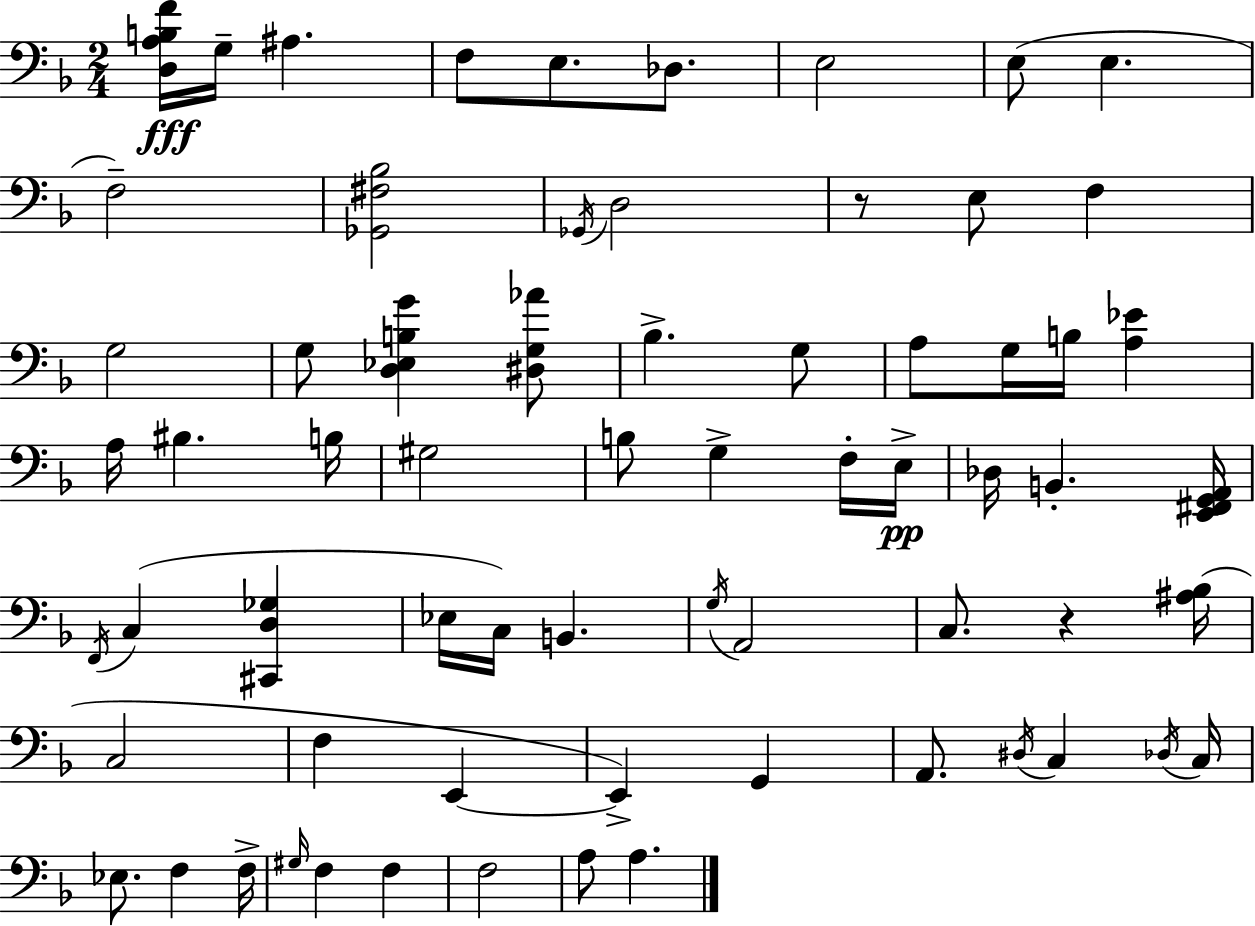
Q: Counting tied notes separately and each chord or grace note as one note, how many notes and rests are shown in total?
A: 67